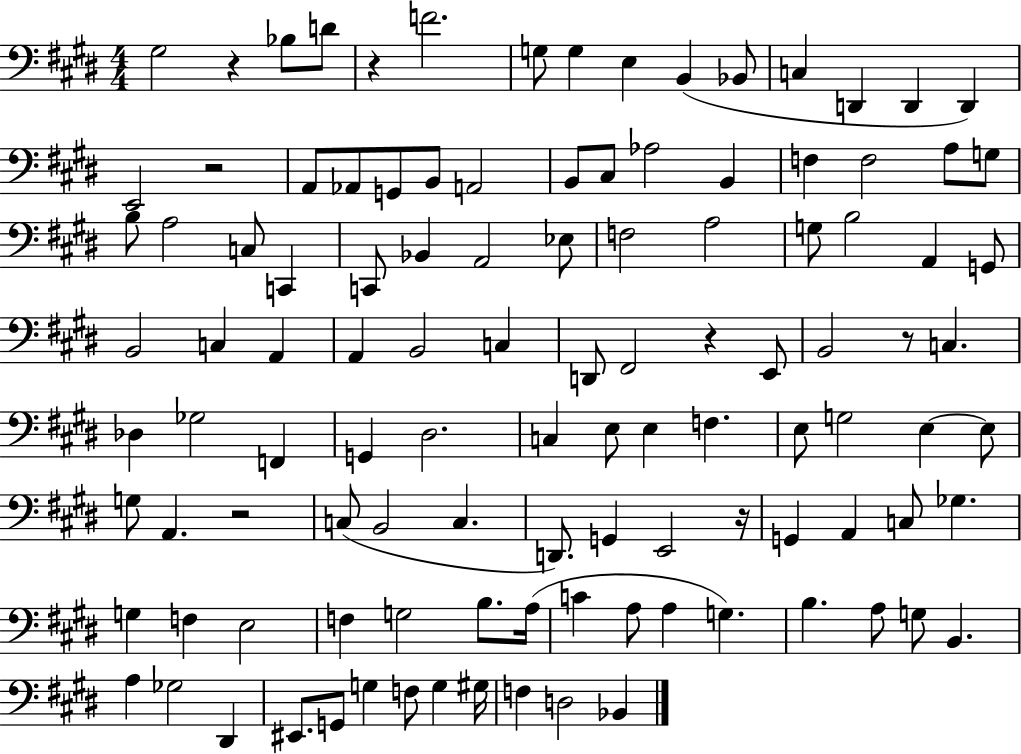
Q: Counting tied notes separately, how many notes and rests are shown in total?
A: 111